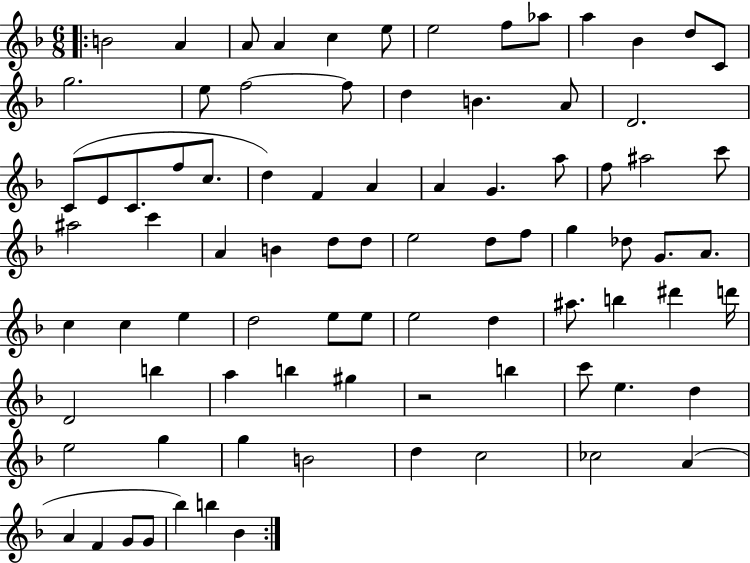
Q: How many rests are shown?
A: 1